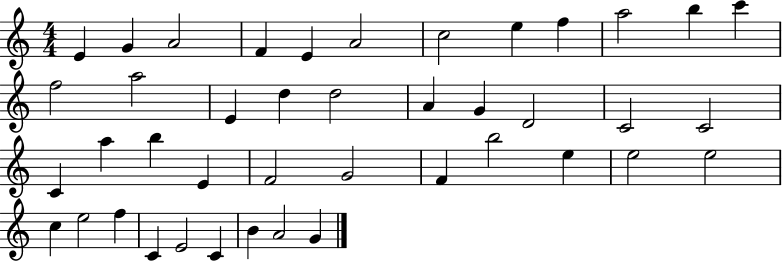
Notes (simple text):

E4/q G4/q A4/h F4/q E4/q A4/h C5/h E5/q F5/q A5/h B5/q C6/q F5/h A5/h E4/q D5/q D5/h A4/q G4/q D4/h C4/h C4/h C4/q A5/q B5/q E4/q F4/h G4/h F4/q B5/h E5/q E5/h E5/h C5/q E5/h F5/q C4/q E4/h C4/q B4/q A4/h G4/q